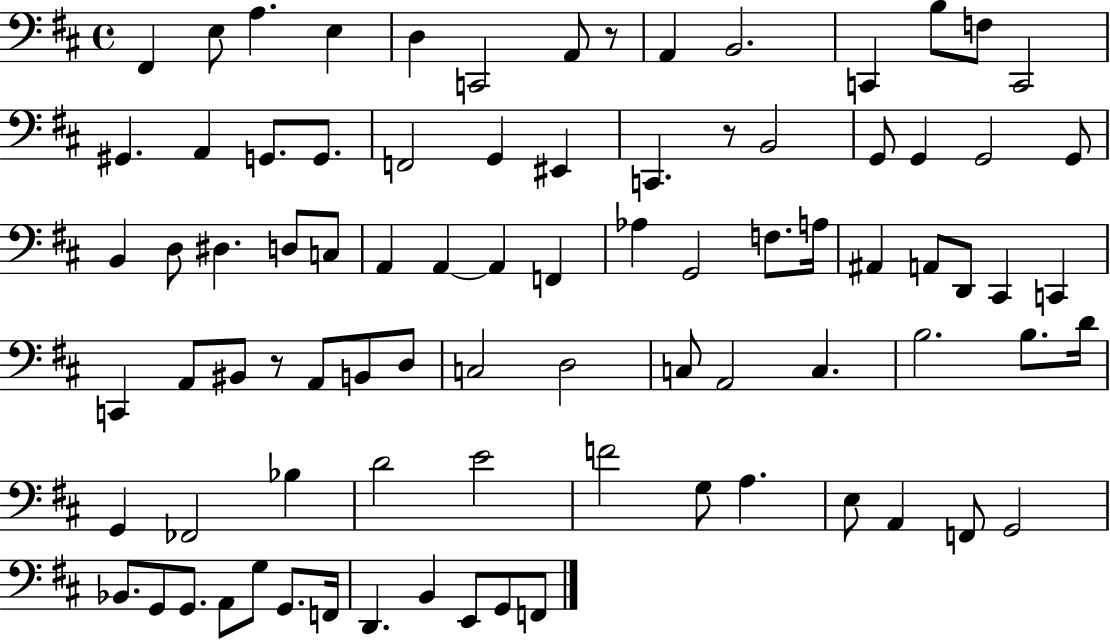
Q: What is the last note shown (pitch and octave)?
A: F2